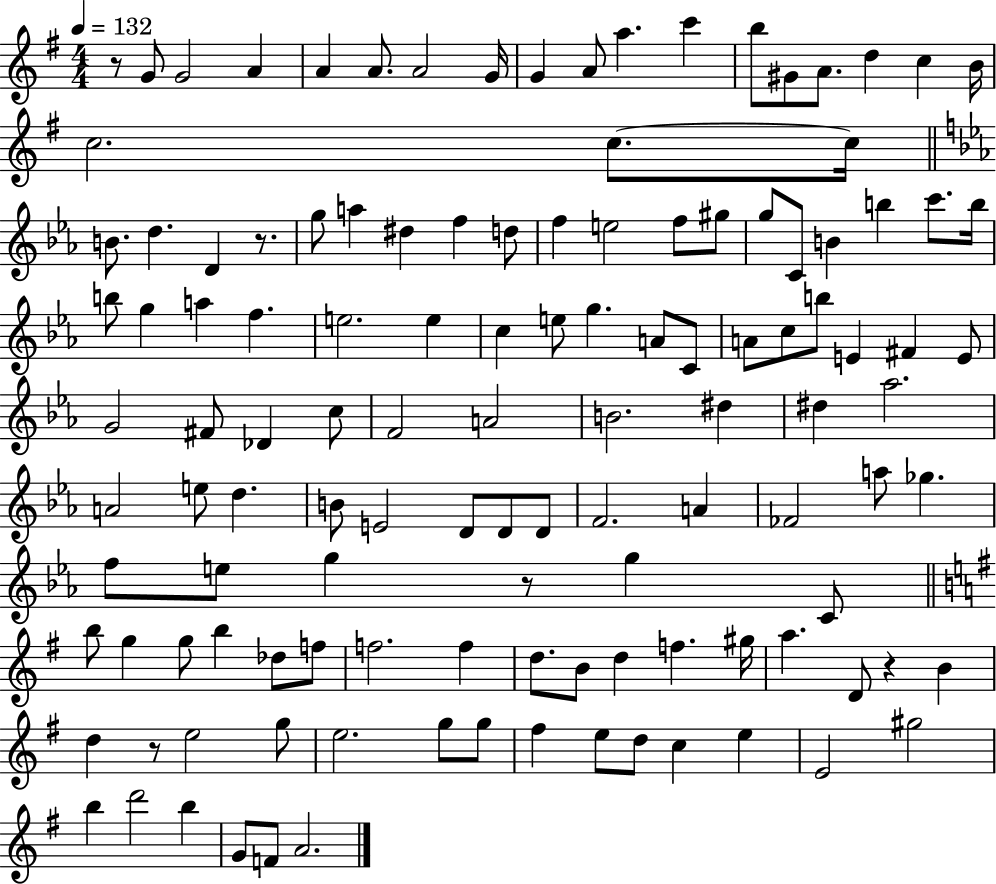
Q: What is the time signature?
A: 4/4